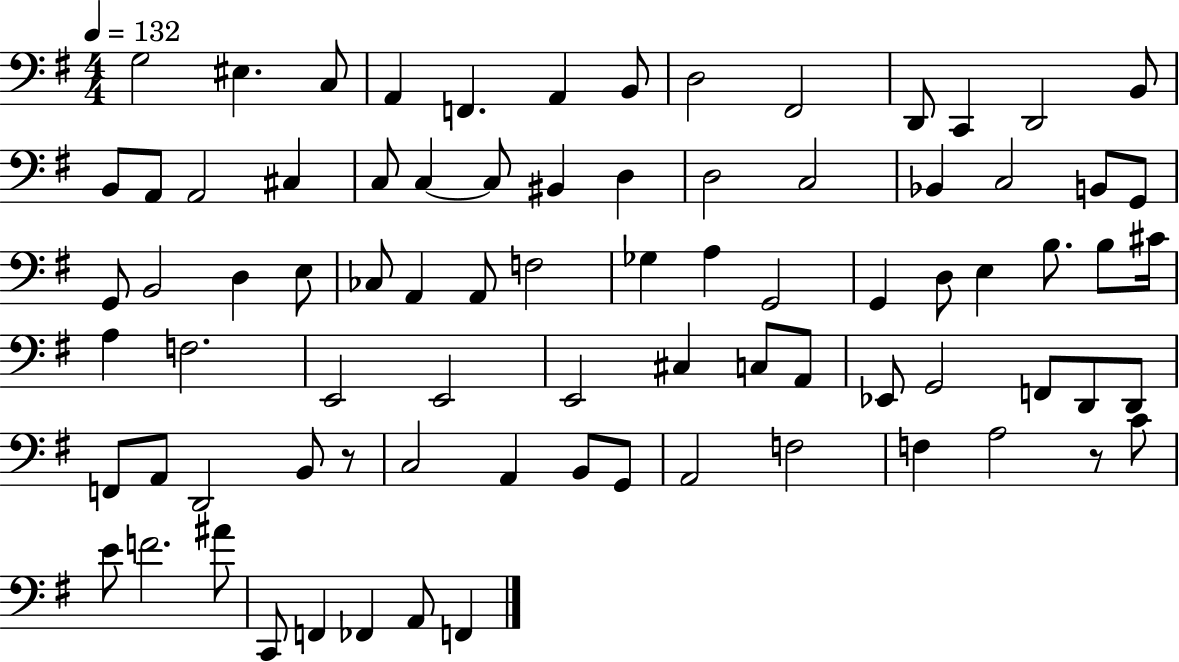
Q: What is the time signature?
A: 4/4